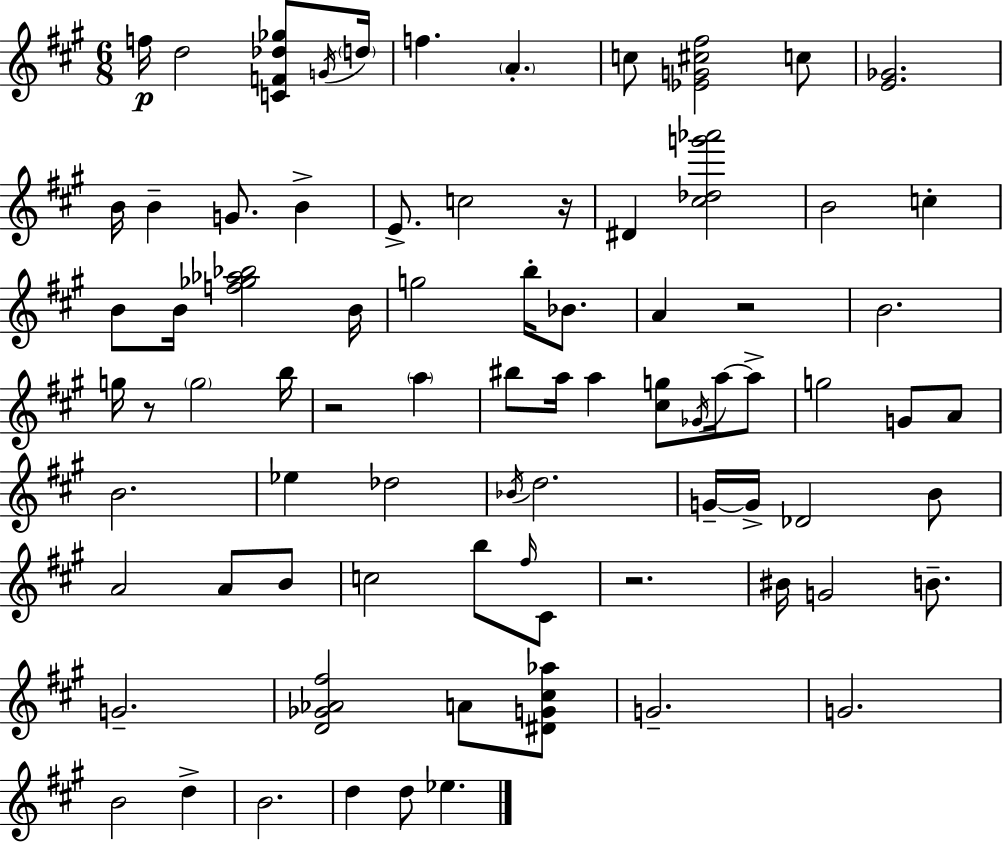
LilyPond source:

{
  \clef treble
  \numericTimeSignature
  \time 6/8
  \key a \major
  f''16\p d''2 <c' f' des'' ges''>8 \acciaccatura { g'16 } \parenthesize d''16 | f''4. \parenthesize a'4.-. | c''8 <ees' g' cis'' fis''>2 c''8 | <e' ges'>2. | \break b'16 b'4-- g'8. b'4-> | e'8.-> c''2 r16 | dis'4 <cis'' des'' g''' aes'''>2 | b'2 c''4-. | \break b'8 b'16 <f'' ges'' aes'' bes''>2 b'16 | g''2 b''16-. bes'8. | a'4 r2 | b'2. | \break g''16 r8 \parenthesize g''2 b''16 | r2 \parenthesize a''4 | bis''8 a''16 a''4 <cis'' g''>8 \acciaccatura { ges'16 } a''16~ a''8-> | g''2 g'8 a'8 | \break b'2. | ees''4 des''2 | \acciaccatura { bes'16 } d''2. | g'16--~ g'16-> des'2 b'8 | \break a'2 a'8 b'8 | c''2 b''8 \grace { fis''16 } cis'8 | r2. | bis'16 g'2 b'8.-- | \break g'2.-- | <d' ges' aes' fis''>2 a'8 <dis' g' cis'' aes''>8 | g'2.-- | g'2. | \break b'2 d''4-> | b'2. | d''4 d''8 ees''4. | \bar "|."
}